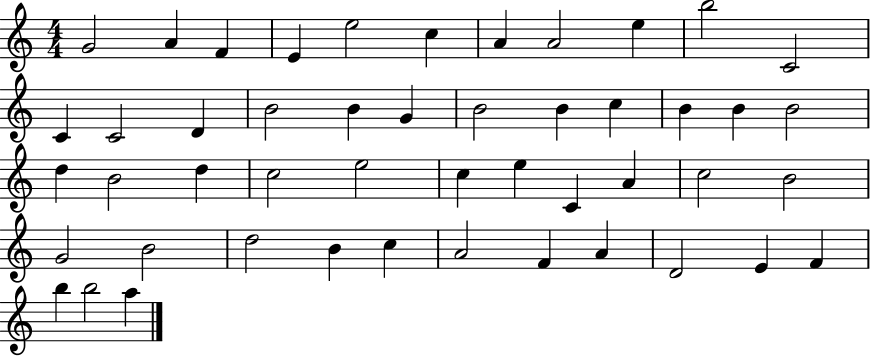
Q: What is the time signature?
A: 4/4